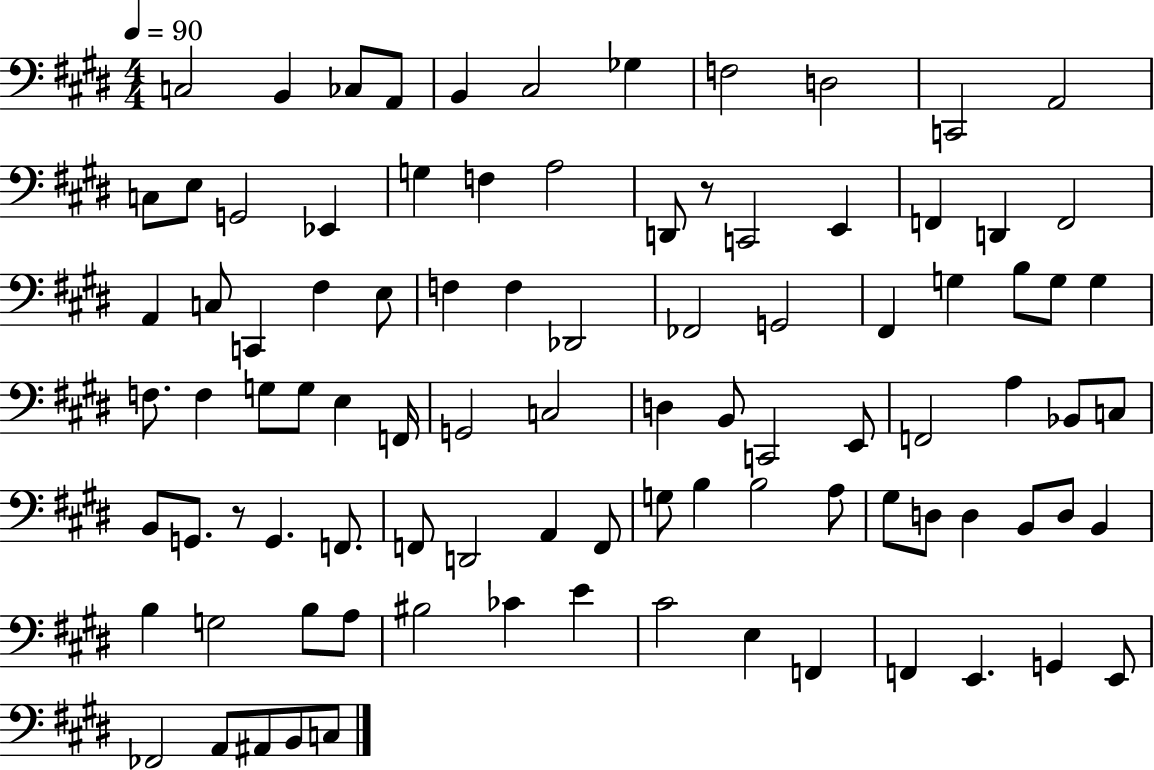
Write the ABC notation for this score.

X:1
T:
M:4/4
L:1/8
Q:1/4=90
K:E clef=bass
=C,4 B,,2 _C, A,, | B,,2 C,4 _G,2 | =F,4 =D,4 | =C,,4 A,,4 |
=C, E, =G,,4 _E,,2 | =G,2 =F,2 A,4 | =D,, z =C,,4 E,,2 | =F,,2 =D,,2 =F,,4 |
A,,2 =C, =C,,2 F,2 E, | =F,2 =F,2 _D,,4 | _F,,4 =G,,4 | F,,2 =G,2 B, =G, =G,2 |
=F,3/2 =F,2 =G, =G, E,2 =F,,/2 | =G,,4 =C,4 | =D,2 B,, =C,,4 E,, | =F,,4 A,2 _B,, =C, |
B,, =G,,3/2 z =G,,3 =F,,3/2 | =F,, =D,,4 A,,2 =F,, | =G, B,2 B,4 A, | G, =D, =D,2 B,, =D, B,,2 |
B,2 =G,4 B, A, | ^B,4 _C2 E2 | C4 E,2 =F,,2 | =F,,2 E,,3 =G,,2 E,, |
_F,,4 A,, ^A,, B,, =C, |]